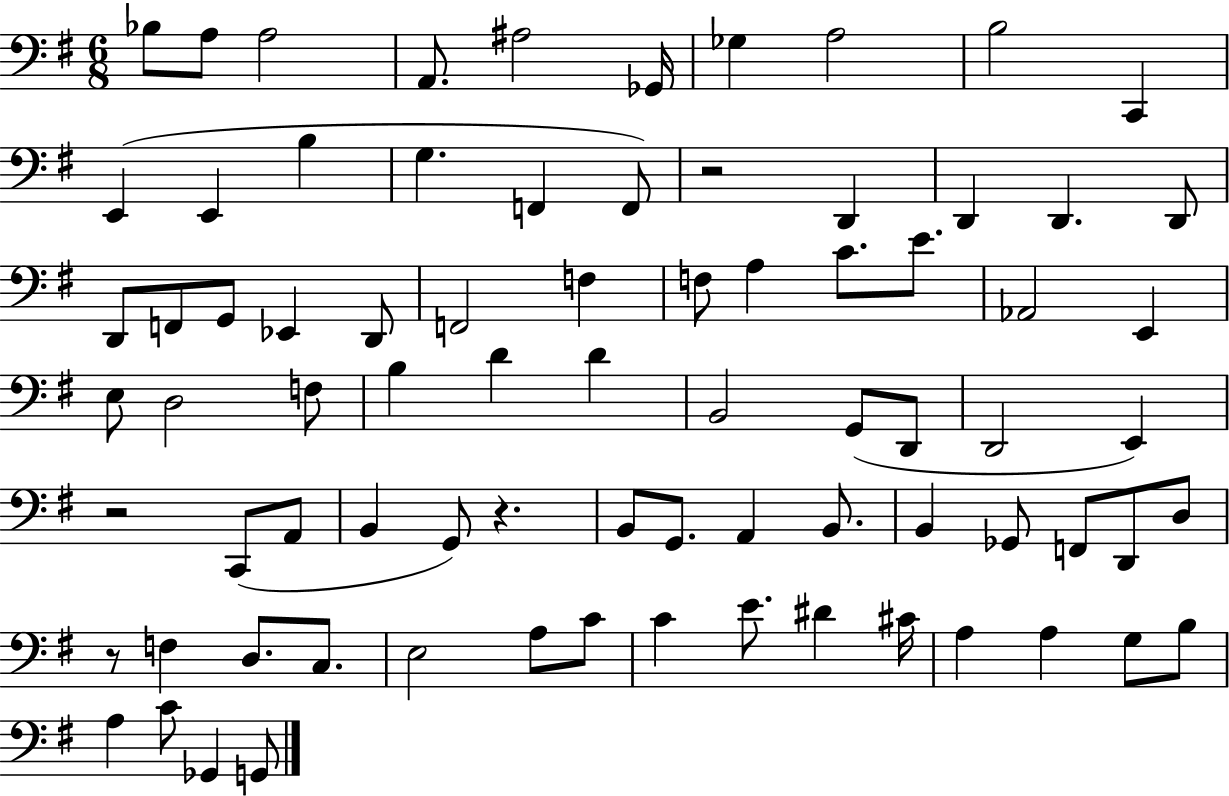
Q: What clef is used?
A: bass